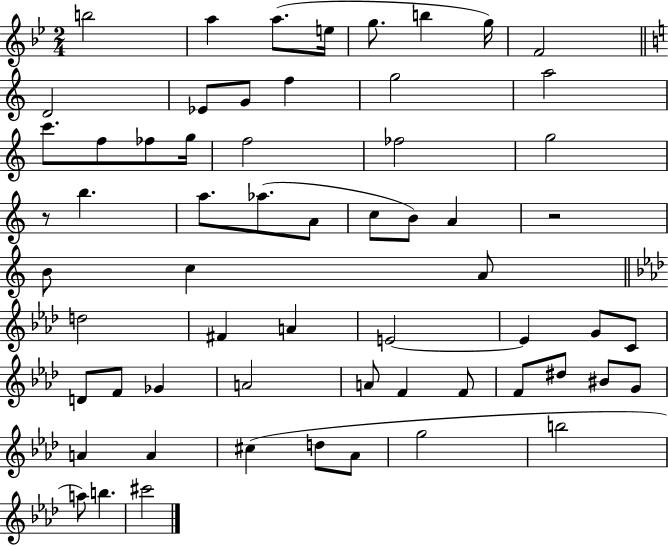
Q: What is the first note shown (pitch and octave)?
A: B5